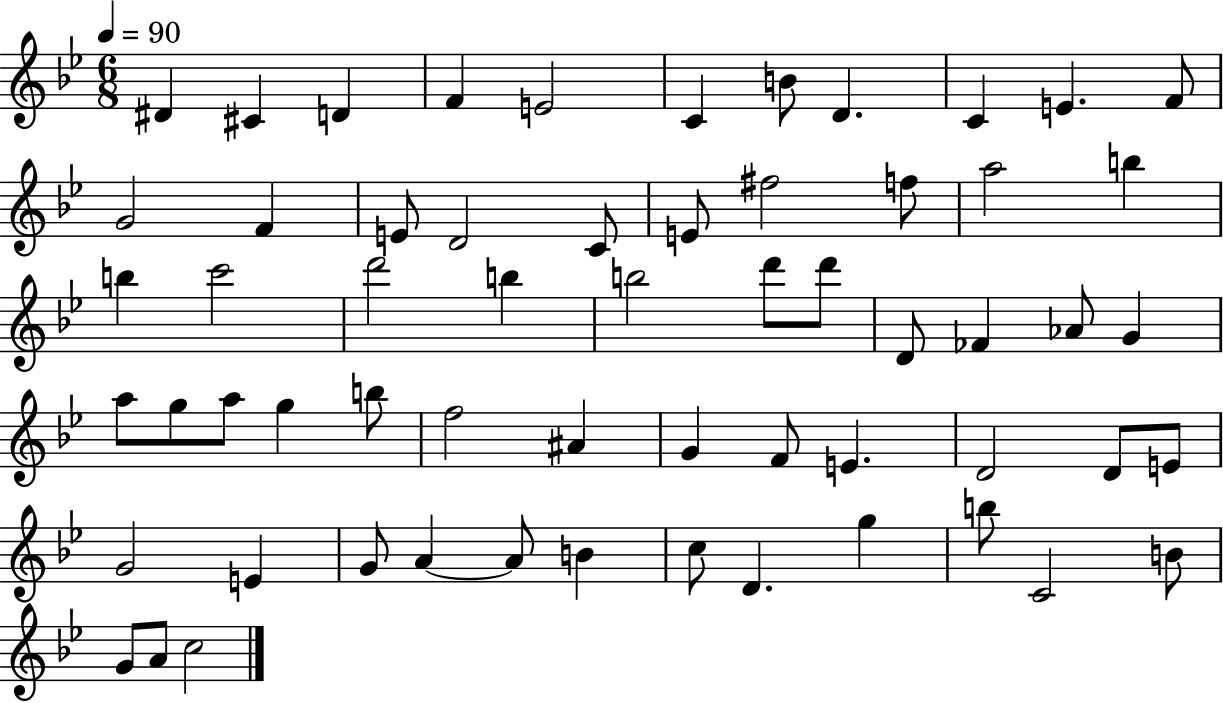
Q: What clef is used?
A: treble